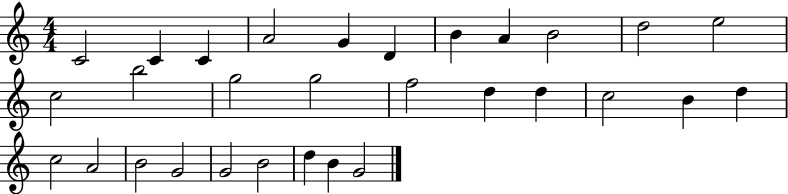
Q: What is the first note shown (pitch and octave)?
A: C4